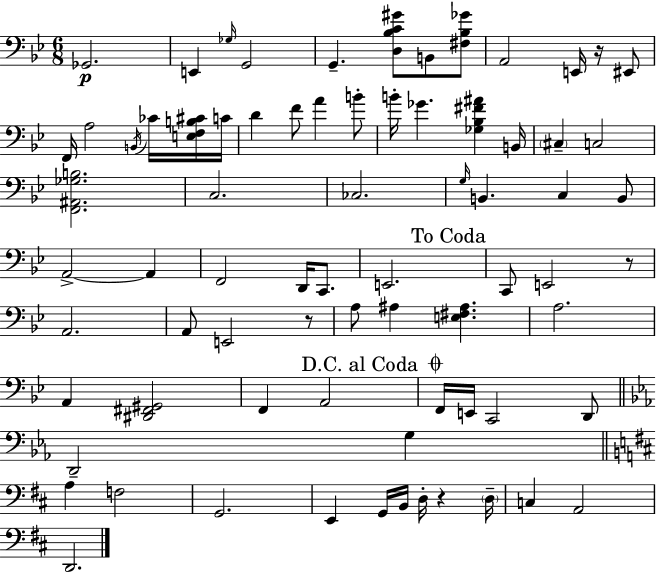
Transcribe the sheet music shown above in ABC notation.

X:1
T:
M:6/8
L:1/8
K:Gm clef=bass
!p!_G,,6 | =E,,2 {_G,/2} =G,,4 | !tenuto!G,,3 [D,B,C^G] =B,, [^F,_B,_G] | A,,4 =E,,/2 z/2 ^E,, |
F,,/2 A,4 {/=B,,/2} _C/2 [=E,F,=B,^C]/2 =C/2 | D2 F A2 .=B | .=B/2 _G3 [_G,_B,^F^A]2 =B,,/2 | !tenuto!^C,2 =C,4 |
[F,,^A,,_G,=B,]6 | C,6 | _C,6 | {G,/2} =B,,3 C,2 =B,, |
!accent!A,,4- A,,2 | F,,4 D,,/2 C,,3/2 | =E,,6 "^To Coda"| C,, =E,,4 z |
A,,6 | A,, =E,,4 z | A, ^A,2 [=E,^F,^A,]3 | A,6 |
A,,2 [^D,,^F,,^G,,]4 | F,,2 A,,4 "^D.C. al Coda"| !coda!F,,/2 =E,,/2 C,,4 D,, ||
K:Eb clef=bass
!tenuto!D,,4 G,2 ||
K:Bm clef=bass
A,2 =F,4 | G,,6 | E,,2 G,,/2 B,,/2 .D,/2 z2 !tenuto!D,/2 | =C,2 A,,4 |
D,,6 |]